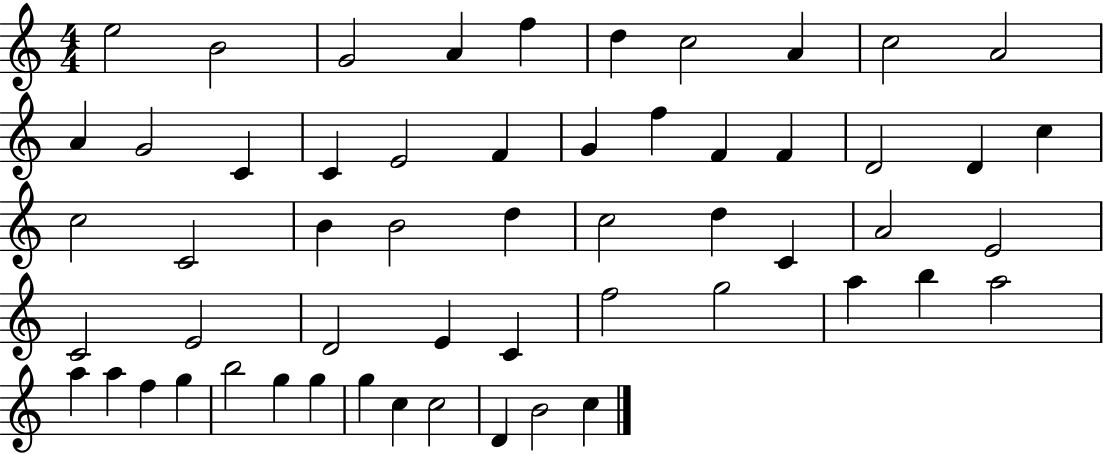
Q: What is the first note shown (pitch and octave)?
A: E5